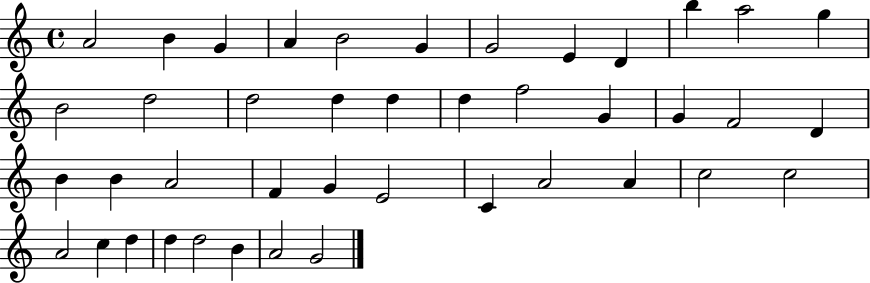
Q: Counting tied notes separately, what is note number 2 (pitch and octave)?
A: B4